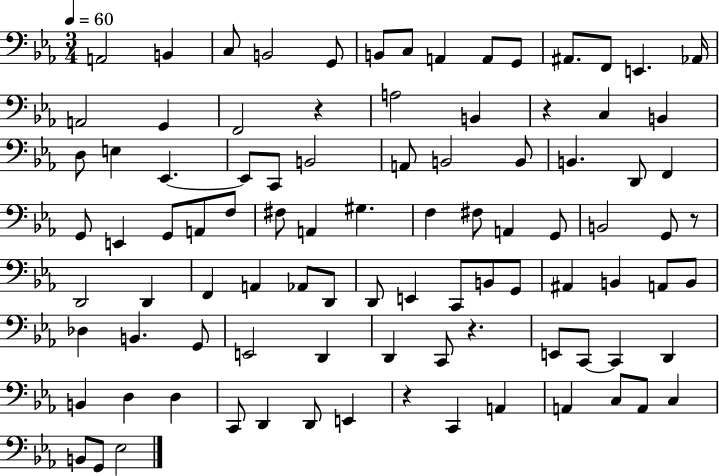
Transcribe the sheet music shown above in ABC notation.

X:1
T:
M:3/4
L:1/8
Q:1/4=60
K:Eb clef=bass
=A,,4 =B,,2 | C, =B,,4 G,, | =B,, C, =A,,2 =A,, G,, | ^A,,3/2 F,, =E,,3 _A,,/2 |
=A,,4 G,,2 | F,,4 z2 | =A,4 =B,,2 | z2 C,2 =B,,2 |
D, =E,2 _E,,3- | E,, C,, =B,,4 | =A,, =B,,4 =B,, | =B,,3 D,, F,,2 |
G,, =E,,2 G,, =A,, F, | ^F, =A,,2 ^G,3 | F,2 ^F, =A,,2 G,, | =B,,4 G,, z |
D,,4 D,,2 | F,,2 =A,,2 _A,, D,, | D,, =E,,2 C,, =B,, G,, | ^A,,2 =B,,2 =A,, =B,, |
_D,2 =B,,3 G,, | =E,,4 D,,2 | D,,2 C,, z3 | =E,, C,,- C,,2 D,,2 |
=B,,2 D,2 D,2 | C,, D,,2 D,, =E,,2 | z2 C,,2 =A,,2 | =A,,2 C, =A,, C,2 |
=B,, G,, E,4 |]